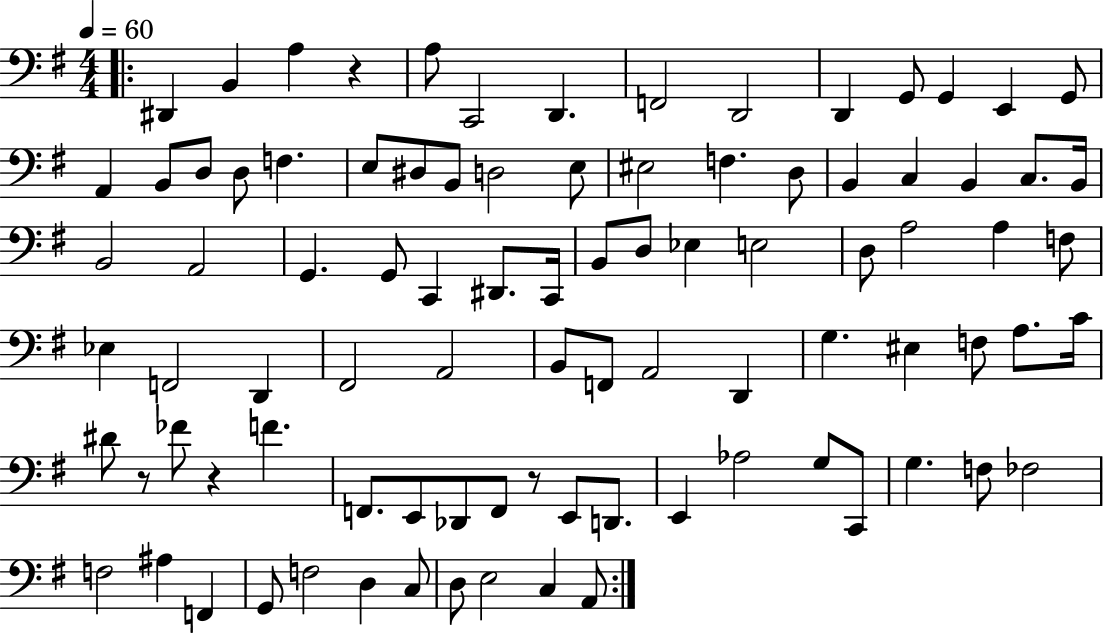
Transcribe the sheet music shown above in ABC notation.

X:1
T:
M:4/4
L:1/8
Q:1/4=60
K:G clef=bass
|: ^D,,2 B,,2 A,2 z2 | A, C,,4 D,,3 | =F,,4 D,,4 | D,,2 G,, G,,2 E,,2 G,, |
A,,2 B,, D, D, =F,3 | E, ^D, B,, =D,4 E, | ^E,4 =F,3 D, | B,,2 C,2 B,,2 C,3/2 B,,/2 |
B,,4 A,,4 | G,,3 G,, C,,2 ^D,,3/2 C,,/2 | B,, D, _E,2 =E,4 | D, A,4 A,2 =F, |
_E,2 =F,,4 D,,2 | F,,4 A,,4 | B,, =F,, A,,4 D,,2 | G,3 ^E,2 =F, A,3/2 C/2 |
^D z _F z2 =F3 | =F,,3/2 E,, _D,, =F,, z E,, =D,,3/2 | E,,2 _A,4 G, C,, | G,3 =F, _F,4 |
=F,4 ^A,2 =F,,2 | G,, =F,4 D,2 C, | D, E,4 C,2 A,, :|